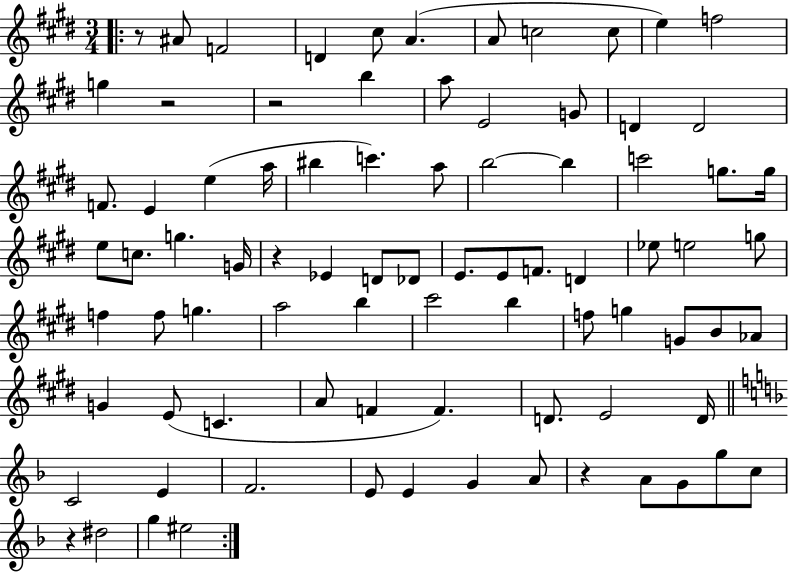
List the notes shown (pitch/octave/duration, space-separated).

R/e A#4/e F4/h D4/q C#5/e A4/q. A4/e C5/h C5/e E5/q F5/h G5/q R/h R/h B5/q A5/e E4/h G4/e D4/q D4/h F4/e. E4/q E5/q A5/s B#5/q C6/q. A5/e B5/h B5/q C6/h G5/e. G5/s E5/e C5/e. G5/q. G4/s R/q Eb4/q D4/e Db4/e E4/e. E4/e F4/e. D4/q Eb5/e E5/h G5/e F5/q F5/e G5/q. A5/h B5/q C#6/h B5/q F5/e G5/q G4/e B4/e Ab4/e G4/q E4/e C4/q. A4/e F4/q F4/q. D4/e. E4/h D4/s C4/h E4/q F4/h. E4/e E4/q G4/q A4/e R/q A4/e G4/e G5/e C5/e R/q D#5/h G5/q E#5/h